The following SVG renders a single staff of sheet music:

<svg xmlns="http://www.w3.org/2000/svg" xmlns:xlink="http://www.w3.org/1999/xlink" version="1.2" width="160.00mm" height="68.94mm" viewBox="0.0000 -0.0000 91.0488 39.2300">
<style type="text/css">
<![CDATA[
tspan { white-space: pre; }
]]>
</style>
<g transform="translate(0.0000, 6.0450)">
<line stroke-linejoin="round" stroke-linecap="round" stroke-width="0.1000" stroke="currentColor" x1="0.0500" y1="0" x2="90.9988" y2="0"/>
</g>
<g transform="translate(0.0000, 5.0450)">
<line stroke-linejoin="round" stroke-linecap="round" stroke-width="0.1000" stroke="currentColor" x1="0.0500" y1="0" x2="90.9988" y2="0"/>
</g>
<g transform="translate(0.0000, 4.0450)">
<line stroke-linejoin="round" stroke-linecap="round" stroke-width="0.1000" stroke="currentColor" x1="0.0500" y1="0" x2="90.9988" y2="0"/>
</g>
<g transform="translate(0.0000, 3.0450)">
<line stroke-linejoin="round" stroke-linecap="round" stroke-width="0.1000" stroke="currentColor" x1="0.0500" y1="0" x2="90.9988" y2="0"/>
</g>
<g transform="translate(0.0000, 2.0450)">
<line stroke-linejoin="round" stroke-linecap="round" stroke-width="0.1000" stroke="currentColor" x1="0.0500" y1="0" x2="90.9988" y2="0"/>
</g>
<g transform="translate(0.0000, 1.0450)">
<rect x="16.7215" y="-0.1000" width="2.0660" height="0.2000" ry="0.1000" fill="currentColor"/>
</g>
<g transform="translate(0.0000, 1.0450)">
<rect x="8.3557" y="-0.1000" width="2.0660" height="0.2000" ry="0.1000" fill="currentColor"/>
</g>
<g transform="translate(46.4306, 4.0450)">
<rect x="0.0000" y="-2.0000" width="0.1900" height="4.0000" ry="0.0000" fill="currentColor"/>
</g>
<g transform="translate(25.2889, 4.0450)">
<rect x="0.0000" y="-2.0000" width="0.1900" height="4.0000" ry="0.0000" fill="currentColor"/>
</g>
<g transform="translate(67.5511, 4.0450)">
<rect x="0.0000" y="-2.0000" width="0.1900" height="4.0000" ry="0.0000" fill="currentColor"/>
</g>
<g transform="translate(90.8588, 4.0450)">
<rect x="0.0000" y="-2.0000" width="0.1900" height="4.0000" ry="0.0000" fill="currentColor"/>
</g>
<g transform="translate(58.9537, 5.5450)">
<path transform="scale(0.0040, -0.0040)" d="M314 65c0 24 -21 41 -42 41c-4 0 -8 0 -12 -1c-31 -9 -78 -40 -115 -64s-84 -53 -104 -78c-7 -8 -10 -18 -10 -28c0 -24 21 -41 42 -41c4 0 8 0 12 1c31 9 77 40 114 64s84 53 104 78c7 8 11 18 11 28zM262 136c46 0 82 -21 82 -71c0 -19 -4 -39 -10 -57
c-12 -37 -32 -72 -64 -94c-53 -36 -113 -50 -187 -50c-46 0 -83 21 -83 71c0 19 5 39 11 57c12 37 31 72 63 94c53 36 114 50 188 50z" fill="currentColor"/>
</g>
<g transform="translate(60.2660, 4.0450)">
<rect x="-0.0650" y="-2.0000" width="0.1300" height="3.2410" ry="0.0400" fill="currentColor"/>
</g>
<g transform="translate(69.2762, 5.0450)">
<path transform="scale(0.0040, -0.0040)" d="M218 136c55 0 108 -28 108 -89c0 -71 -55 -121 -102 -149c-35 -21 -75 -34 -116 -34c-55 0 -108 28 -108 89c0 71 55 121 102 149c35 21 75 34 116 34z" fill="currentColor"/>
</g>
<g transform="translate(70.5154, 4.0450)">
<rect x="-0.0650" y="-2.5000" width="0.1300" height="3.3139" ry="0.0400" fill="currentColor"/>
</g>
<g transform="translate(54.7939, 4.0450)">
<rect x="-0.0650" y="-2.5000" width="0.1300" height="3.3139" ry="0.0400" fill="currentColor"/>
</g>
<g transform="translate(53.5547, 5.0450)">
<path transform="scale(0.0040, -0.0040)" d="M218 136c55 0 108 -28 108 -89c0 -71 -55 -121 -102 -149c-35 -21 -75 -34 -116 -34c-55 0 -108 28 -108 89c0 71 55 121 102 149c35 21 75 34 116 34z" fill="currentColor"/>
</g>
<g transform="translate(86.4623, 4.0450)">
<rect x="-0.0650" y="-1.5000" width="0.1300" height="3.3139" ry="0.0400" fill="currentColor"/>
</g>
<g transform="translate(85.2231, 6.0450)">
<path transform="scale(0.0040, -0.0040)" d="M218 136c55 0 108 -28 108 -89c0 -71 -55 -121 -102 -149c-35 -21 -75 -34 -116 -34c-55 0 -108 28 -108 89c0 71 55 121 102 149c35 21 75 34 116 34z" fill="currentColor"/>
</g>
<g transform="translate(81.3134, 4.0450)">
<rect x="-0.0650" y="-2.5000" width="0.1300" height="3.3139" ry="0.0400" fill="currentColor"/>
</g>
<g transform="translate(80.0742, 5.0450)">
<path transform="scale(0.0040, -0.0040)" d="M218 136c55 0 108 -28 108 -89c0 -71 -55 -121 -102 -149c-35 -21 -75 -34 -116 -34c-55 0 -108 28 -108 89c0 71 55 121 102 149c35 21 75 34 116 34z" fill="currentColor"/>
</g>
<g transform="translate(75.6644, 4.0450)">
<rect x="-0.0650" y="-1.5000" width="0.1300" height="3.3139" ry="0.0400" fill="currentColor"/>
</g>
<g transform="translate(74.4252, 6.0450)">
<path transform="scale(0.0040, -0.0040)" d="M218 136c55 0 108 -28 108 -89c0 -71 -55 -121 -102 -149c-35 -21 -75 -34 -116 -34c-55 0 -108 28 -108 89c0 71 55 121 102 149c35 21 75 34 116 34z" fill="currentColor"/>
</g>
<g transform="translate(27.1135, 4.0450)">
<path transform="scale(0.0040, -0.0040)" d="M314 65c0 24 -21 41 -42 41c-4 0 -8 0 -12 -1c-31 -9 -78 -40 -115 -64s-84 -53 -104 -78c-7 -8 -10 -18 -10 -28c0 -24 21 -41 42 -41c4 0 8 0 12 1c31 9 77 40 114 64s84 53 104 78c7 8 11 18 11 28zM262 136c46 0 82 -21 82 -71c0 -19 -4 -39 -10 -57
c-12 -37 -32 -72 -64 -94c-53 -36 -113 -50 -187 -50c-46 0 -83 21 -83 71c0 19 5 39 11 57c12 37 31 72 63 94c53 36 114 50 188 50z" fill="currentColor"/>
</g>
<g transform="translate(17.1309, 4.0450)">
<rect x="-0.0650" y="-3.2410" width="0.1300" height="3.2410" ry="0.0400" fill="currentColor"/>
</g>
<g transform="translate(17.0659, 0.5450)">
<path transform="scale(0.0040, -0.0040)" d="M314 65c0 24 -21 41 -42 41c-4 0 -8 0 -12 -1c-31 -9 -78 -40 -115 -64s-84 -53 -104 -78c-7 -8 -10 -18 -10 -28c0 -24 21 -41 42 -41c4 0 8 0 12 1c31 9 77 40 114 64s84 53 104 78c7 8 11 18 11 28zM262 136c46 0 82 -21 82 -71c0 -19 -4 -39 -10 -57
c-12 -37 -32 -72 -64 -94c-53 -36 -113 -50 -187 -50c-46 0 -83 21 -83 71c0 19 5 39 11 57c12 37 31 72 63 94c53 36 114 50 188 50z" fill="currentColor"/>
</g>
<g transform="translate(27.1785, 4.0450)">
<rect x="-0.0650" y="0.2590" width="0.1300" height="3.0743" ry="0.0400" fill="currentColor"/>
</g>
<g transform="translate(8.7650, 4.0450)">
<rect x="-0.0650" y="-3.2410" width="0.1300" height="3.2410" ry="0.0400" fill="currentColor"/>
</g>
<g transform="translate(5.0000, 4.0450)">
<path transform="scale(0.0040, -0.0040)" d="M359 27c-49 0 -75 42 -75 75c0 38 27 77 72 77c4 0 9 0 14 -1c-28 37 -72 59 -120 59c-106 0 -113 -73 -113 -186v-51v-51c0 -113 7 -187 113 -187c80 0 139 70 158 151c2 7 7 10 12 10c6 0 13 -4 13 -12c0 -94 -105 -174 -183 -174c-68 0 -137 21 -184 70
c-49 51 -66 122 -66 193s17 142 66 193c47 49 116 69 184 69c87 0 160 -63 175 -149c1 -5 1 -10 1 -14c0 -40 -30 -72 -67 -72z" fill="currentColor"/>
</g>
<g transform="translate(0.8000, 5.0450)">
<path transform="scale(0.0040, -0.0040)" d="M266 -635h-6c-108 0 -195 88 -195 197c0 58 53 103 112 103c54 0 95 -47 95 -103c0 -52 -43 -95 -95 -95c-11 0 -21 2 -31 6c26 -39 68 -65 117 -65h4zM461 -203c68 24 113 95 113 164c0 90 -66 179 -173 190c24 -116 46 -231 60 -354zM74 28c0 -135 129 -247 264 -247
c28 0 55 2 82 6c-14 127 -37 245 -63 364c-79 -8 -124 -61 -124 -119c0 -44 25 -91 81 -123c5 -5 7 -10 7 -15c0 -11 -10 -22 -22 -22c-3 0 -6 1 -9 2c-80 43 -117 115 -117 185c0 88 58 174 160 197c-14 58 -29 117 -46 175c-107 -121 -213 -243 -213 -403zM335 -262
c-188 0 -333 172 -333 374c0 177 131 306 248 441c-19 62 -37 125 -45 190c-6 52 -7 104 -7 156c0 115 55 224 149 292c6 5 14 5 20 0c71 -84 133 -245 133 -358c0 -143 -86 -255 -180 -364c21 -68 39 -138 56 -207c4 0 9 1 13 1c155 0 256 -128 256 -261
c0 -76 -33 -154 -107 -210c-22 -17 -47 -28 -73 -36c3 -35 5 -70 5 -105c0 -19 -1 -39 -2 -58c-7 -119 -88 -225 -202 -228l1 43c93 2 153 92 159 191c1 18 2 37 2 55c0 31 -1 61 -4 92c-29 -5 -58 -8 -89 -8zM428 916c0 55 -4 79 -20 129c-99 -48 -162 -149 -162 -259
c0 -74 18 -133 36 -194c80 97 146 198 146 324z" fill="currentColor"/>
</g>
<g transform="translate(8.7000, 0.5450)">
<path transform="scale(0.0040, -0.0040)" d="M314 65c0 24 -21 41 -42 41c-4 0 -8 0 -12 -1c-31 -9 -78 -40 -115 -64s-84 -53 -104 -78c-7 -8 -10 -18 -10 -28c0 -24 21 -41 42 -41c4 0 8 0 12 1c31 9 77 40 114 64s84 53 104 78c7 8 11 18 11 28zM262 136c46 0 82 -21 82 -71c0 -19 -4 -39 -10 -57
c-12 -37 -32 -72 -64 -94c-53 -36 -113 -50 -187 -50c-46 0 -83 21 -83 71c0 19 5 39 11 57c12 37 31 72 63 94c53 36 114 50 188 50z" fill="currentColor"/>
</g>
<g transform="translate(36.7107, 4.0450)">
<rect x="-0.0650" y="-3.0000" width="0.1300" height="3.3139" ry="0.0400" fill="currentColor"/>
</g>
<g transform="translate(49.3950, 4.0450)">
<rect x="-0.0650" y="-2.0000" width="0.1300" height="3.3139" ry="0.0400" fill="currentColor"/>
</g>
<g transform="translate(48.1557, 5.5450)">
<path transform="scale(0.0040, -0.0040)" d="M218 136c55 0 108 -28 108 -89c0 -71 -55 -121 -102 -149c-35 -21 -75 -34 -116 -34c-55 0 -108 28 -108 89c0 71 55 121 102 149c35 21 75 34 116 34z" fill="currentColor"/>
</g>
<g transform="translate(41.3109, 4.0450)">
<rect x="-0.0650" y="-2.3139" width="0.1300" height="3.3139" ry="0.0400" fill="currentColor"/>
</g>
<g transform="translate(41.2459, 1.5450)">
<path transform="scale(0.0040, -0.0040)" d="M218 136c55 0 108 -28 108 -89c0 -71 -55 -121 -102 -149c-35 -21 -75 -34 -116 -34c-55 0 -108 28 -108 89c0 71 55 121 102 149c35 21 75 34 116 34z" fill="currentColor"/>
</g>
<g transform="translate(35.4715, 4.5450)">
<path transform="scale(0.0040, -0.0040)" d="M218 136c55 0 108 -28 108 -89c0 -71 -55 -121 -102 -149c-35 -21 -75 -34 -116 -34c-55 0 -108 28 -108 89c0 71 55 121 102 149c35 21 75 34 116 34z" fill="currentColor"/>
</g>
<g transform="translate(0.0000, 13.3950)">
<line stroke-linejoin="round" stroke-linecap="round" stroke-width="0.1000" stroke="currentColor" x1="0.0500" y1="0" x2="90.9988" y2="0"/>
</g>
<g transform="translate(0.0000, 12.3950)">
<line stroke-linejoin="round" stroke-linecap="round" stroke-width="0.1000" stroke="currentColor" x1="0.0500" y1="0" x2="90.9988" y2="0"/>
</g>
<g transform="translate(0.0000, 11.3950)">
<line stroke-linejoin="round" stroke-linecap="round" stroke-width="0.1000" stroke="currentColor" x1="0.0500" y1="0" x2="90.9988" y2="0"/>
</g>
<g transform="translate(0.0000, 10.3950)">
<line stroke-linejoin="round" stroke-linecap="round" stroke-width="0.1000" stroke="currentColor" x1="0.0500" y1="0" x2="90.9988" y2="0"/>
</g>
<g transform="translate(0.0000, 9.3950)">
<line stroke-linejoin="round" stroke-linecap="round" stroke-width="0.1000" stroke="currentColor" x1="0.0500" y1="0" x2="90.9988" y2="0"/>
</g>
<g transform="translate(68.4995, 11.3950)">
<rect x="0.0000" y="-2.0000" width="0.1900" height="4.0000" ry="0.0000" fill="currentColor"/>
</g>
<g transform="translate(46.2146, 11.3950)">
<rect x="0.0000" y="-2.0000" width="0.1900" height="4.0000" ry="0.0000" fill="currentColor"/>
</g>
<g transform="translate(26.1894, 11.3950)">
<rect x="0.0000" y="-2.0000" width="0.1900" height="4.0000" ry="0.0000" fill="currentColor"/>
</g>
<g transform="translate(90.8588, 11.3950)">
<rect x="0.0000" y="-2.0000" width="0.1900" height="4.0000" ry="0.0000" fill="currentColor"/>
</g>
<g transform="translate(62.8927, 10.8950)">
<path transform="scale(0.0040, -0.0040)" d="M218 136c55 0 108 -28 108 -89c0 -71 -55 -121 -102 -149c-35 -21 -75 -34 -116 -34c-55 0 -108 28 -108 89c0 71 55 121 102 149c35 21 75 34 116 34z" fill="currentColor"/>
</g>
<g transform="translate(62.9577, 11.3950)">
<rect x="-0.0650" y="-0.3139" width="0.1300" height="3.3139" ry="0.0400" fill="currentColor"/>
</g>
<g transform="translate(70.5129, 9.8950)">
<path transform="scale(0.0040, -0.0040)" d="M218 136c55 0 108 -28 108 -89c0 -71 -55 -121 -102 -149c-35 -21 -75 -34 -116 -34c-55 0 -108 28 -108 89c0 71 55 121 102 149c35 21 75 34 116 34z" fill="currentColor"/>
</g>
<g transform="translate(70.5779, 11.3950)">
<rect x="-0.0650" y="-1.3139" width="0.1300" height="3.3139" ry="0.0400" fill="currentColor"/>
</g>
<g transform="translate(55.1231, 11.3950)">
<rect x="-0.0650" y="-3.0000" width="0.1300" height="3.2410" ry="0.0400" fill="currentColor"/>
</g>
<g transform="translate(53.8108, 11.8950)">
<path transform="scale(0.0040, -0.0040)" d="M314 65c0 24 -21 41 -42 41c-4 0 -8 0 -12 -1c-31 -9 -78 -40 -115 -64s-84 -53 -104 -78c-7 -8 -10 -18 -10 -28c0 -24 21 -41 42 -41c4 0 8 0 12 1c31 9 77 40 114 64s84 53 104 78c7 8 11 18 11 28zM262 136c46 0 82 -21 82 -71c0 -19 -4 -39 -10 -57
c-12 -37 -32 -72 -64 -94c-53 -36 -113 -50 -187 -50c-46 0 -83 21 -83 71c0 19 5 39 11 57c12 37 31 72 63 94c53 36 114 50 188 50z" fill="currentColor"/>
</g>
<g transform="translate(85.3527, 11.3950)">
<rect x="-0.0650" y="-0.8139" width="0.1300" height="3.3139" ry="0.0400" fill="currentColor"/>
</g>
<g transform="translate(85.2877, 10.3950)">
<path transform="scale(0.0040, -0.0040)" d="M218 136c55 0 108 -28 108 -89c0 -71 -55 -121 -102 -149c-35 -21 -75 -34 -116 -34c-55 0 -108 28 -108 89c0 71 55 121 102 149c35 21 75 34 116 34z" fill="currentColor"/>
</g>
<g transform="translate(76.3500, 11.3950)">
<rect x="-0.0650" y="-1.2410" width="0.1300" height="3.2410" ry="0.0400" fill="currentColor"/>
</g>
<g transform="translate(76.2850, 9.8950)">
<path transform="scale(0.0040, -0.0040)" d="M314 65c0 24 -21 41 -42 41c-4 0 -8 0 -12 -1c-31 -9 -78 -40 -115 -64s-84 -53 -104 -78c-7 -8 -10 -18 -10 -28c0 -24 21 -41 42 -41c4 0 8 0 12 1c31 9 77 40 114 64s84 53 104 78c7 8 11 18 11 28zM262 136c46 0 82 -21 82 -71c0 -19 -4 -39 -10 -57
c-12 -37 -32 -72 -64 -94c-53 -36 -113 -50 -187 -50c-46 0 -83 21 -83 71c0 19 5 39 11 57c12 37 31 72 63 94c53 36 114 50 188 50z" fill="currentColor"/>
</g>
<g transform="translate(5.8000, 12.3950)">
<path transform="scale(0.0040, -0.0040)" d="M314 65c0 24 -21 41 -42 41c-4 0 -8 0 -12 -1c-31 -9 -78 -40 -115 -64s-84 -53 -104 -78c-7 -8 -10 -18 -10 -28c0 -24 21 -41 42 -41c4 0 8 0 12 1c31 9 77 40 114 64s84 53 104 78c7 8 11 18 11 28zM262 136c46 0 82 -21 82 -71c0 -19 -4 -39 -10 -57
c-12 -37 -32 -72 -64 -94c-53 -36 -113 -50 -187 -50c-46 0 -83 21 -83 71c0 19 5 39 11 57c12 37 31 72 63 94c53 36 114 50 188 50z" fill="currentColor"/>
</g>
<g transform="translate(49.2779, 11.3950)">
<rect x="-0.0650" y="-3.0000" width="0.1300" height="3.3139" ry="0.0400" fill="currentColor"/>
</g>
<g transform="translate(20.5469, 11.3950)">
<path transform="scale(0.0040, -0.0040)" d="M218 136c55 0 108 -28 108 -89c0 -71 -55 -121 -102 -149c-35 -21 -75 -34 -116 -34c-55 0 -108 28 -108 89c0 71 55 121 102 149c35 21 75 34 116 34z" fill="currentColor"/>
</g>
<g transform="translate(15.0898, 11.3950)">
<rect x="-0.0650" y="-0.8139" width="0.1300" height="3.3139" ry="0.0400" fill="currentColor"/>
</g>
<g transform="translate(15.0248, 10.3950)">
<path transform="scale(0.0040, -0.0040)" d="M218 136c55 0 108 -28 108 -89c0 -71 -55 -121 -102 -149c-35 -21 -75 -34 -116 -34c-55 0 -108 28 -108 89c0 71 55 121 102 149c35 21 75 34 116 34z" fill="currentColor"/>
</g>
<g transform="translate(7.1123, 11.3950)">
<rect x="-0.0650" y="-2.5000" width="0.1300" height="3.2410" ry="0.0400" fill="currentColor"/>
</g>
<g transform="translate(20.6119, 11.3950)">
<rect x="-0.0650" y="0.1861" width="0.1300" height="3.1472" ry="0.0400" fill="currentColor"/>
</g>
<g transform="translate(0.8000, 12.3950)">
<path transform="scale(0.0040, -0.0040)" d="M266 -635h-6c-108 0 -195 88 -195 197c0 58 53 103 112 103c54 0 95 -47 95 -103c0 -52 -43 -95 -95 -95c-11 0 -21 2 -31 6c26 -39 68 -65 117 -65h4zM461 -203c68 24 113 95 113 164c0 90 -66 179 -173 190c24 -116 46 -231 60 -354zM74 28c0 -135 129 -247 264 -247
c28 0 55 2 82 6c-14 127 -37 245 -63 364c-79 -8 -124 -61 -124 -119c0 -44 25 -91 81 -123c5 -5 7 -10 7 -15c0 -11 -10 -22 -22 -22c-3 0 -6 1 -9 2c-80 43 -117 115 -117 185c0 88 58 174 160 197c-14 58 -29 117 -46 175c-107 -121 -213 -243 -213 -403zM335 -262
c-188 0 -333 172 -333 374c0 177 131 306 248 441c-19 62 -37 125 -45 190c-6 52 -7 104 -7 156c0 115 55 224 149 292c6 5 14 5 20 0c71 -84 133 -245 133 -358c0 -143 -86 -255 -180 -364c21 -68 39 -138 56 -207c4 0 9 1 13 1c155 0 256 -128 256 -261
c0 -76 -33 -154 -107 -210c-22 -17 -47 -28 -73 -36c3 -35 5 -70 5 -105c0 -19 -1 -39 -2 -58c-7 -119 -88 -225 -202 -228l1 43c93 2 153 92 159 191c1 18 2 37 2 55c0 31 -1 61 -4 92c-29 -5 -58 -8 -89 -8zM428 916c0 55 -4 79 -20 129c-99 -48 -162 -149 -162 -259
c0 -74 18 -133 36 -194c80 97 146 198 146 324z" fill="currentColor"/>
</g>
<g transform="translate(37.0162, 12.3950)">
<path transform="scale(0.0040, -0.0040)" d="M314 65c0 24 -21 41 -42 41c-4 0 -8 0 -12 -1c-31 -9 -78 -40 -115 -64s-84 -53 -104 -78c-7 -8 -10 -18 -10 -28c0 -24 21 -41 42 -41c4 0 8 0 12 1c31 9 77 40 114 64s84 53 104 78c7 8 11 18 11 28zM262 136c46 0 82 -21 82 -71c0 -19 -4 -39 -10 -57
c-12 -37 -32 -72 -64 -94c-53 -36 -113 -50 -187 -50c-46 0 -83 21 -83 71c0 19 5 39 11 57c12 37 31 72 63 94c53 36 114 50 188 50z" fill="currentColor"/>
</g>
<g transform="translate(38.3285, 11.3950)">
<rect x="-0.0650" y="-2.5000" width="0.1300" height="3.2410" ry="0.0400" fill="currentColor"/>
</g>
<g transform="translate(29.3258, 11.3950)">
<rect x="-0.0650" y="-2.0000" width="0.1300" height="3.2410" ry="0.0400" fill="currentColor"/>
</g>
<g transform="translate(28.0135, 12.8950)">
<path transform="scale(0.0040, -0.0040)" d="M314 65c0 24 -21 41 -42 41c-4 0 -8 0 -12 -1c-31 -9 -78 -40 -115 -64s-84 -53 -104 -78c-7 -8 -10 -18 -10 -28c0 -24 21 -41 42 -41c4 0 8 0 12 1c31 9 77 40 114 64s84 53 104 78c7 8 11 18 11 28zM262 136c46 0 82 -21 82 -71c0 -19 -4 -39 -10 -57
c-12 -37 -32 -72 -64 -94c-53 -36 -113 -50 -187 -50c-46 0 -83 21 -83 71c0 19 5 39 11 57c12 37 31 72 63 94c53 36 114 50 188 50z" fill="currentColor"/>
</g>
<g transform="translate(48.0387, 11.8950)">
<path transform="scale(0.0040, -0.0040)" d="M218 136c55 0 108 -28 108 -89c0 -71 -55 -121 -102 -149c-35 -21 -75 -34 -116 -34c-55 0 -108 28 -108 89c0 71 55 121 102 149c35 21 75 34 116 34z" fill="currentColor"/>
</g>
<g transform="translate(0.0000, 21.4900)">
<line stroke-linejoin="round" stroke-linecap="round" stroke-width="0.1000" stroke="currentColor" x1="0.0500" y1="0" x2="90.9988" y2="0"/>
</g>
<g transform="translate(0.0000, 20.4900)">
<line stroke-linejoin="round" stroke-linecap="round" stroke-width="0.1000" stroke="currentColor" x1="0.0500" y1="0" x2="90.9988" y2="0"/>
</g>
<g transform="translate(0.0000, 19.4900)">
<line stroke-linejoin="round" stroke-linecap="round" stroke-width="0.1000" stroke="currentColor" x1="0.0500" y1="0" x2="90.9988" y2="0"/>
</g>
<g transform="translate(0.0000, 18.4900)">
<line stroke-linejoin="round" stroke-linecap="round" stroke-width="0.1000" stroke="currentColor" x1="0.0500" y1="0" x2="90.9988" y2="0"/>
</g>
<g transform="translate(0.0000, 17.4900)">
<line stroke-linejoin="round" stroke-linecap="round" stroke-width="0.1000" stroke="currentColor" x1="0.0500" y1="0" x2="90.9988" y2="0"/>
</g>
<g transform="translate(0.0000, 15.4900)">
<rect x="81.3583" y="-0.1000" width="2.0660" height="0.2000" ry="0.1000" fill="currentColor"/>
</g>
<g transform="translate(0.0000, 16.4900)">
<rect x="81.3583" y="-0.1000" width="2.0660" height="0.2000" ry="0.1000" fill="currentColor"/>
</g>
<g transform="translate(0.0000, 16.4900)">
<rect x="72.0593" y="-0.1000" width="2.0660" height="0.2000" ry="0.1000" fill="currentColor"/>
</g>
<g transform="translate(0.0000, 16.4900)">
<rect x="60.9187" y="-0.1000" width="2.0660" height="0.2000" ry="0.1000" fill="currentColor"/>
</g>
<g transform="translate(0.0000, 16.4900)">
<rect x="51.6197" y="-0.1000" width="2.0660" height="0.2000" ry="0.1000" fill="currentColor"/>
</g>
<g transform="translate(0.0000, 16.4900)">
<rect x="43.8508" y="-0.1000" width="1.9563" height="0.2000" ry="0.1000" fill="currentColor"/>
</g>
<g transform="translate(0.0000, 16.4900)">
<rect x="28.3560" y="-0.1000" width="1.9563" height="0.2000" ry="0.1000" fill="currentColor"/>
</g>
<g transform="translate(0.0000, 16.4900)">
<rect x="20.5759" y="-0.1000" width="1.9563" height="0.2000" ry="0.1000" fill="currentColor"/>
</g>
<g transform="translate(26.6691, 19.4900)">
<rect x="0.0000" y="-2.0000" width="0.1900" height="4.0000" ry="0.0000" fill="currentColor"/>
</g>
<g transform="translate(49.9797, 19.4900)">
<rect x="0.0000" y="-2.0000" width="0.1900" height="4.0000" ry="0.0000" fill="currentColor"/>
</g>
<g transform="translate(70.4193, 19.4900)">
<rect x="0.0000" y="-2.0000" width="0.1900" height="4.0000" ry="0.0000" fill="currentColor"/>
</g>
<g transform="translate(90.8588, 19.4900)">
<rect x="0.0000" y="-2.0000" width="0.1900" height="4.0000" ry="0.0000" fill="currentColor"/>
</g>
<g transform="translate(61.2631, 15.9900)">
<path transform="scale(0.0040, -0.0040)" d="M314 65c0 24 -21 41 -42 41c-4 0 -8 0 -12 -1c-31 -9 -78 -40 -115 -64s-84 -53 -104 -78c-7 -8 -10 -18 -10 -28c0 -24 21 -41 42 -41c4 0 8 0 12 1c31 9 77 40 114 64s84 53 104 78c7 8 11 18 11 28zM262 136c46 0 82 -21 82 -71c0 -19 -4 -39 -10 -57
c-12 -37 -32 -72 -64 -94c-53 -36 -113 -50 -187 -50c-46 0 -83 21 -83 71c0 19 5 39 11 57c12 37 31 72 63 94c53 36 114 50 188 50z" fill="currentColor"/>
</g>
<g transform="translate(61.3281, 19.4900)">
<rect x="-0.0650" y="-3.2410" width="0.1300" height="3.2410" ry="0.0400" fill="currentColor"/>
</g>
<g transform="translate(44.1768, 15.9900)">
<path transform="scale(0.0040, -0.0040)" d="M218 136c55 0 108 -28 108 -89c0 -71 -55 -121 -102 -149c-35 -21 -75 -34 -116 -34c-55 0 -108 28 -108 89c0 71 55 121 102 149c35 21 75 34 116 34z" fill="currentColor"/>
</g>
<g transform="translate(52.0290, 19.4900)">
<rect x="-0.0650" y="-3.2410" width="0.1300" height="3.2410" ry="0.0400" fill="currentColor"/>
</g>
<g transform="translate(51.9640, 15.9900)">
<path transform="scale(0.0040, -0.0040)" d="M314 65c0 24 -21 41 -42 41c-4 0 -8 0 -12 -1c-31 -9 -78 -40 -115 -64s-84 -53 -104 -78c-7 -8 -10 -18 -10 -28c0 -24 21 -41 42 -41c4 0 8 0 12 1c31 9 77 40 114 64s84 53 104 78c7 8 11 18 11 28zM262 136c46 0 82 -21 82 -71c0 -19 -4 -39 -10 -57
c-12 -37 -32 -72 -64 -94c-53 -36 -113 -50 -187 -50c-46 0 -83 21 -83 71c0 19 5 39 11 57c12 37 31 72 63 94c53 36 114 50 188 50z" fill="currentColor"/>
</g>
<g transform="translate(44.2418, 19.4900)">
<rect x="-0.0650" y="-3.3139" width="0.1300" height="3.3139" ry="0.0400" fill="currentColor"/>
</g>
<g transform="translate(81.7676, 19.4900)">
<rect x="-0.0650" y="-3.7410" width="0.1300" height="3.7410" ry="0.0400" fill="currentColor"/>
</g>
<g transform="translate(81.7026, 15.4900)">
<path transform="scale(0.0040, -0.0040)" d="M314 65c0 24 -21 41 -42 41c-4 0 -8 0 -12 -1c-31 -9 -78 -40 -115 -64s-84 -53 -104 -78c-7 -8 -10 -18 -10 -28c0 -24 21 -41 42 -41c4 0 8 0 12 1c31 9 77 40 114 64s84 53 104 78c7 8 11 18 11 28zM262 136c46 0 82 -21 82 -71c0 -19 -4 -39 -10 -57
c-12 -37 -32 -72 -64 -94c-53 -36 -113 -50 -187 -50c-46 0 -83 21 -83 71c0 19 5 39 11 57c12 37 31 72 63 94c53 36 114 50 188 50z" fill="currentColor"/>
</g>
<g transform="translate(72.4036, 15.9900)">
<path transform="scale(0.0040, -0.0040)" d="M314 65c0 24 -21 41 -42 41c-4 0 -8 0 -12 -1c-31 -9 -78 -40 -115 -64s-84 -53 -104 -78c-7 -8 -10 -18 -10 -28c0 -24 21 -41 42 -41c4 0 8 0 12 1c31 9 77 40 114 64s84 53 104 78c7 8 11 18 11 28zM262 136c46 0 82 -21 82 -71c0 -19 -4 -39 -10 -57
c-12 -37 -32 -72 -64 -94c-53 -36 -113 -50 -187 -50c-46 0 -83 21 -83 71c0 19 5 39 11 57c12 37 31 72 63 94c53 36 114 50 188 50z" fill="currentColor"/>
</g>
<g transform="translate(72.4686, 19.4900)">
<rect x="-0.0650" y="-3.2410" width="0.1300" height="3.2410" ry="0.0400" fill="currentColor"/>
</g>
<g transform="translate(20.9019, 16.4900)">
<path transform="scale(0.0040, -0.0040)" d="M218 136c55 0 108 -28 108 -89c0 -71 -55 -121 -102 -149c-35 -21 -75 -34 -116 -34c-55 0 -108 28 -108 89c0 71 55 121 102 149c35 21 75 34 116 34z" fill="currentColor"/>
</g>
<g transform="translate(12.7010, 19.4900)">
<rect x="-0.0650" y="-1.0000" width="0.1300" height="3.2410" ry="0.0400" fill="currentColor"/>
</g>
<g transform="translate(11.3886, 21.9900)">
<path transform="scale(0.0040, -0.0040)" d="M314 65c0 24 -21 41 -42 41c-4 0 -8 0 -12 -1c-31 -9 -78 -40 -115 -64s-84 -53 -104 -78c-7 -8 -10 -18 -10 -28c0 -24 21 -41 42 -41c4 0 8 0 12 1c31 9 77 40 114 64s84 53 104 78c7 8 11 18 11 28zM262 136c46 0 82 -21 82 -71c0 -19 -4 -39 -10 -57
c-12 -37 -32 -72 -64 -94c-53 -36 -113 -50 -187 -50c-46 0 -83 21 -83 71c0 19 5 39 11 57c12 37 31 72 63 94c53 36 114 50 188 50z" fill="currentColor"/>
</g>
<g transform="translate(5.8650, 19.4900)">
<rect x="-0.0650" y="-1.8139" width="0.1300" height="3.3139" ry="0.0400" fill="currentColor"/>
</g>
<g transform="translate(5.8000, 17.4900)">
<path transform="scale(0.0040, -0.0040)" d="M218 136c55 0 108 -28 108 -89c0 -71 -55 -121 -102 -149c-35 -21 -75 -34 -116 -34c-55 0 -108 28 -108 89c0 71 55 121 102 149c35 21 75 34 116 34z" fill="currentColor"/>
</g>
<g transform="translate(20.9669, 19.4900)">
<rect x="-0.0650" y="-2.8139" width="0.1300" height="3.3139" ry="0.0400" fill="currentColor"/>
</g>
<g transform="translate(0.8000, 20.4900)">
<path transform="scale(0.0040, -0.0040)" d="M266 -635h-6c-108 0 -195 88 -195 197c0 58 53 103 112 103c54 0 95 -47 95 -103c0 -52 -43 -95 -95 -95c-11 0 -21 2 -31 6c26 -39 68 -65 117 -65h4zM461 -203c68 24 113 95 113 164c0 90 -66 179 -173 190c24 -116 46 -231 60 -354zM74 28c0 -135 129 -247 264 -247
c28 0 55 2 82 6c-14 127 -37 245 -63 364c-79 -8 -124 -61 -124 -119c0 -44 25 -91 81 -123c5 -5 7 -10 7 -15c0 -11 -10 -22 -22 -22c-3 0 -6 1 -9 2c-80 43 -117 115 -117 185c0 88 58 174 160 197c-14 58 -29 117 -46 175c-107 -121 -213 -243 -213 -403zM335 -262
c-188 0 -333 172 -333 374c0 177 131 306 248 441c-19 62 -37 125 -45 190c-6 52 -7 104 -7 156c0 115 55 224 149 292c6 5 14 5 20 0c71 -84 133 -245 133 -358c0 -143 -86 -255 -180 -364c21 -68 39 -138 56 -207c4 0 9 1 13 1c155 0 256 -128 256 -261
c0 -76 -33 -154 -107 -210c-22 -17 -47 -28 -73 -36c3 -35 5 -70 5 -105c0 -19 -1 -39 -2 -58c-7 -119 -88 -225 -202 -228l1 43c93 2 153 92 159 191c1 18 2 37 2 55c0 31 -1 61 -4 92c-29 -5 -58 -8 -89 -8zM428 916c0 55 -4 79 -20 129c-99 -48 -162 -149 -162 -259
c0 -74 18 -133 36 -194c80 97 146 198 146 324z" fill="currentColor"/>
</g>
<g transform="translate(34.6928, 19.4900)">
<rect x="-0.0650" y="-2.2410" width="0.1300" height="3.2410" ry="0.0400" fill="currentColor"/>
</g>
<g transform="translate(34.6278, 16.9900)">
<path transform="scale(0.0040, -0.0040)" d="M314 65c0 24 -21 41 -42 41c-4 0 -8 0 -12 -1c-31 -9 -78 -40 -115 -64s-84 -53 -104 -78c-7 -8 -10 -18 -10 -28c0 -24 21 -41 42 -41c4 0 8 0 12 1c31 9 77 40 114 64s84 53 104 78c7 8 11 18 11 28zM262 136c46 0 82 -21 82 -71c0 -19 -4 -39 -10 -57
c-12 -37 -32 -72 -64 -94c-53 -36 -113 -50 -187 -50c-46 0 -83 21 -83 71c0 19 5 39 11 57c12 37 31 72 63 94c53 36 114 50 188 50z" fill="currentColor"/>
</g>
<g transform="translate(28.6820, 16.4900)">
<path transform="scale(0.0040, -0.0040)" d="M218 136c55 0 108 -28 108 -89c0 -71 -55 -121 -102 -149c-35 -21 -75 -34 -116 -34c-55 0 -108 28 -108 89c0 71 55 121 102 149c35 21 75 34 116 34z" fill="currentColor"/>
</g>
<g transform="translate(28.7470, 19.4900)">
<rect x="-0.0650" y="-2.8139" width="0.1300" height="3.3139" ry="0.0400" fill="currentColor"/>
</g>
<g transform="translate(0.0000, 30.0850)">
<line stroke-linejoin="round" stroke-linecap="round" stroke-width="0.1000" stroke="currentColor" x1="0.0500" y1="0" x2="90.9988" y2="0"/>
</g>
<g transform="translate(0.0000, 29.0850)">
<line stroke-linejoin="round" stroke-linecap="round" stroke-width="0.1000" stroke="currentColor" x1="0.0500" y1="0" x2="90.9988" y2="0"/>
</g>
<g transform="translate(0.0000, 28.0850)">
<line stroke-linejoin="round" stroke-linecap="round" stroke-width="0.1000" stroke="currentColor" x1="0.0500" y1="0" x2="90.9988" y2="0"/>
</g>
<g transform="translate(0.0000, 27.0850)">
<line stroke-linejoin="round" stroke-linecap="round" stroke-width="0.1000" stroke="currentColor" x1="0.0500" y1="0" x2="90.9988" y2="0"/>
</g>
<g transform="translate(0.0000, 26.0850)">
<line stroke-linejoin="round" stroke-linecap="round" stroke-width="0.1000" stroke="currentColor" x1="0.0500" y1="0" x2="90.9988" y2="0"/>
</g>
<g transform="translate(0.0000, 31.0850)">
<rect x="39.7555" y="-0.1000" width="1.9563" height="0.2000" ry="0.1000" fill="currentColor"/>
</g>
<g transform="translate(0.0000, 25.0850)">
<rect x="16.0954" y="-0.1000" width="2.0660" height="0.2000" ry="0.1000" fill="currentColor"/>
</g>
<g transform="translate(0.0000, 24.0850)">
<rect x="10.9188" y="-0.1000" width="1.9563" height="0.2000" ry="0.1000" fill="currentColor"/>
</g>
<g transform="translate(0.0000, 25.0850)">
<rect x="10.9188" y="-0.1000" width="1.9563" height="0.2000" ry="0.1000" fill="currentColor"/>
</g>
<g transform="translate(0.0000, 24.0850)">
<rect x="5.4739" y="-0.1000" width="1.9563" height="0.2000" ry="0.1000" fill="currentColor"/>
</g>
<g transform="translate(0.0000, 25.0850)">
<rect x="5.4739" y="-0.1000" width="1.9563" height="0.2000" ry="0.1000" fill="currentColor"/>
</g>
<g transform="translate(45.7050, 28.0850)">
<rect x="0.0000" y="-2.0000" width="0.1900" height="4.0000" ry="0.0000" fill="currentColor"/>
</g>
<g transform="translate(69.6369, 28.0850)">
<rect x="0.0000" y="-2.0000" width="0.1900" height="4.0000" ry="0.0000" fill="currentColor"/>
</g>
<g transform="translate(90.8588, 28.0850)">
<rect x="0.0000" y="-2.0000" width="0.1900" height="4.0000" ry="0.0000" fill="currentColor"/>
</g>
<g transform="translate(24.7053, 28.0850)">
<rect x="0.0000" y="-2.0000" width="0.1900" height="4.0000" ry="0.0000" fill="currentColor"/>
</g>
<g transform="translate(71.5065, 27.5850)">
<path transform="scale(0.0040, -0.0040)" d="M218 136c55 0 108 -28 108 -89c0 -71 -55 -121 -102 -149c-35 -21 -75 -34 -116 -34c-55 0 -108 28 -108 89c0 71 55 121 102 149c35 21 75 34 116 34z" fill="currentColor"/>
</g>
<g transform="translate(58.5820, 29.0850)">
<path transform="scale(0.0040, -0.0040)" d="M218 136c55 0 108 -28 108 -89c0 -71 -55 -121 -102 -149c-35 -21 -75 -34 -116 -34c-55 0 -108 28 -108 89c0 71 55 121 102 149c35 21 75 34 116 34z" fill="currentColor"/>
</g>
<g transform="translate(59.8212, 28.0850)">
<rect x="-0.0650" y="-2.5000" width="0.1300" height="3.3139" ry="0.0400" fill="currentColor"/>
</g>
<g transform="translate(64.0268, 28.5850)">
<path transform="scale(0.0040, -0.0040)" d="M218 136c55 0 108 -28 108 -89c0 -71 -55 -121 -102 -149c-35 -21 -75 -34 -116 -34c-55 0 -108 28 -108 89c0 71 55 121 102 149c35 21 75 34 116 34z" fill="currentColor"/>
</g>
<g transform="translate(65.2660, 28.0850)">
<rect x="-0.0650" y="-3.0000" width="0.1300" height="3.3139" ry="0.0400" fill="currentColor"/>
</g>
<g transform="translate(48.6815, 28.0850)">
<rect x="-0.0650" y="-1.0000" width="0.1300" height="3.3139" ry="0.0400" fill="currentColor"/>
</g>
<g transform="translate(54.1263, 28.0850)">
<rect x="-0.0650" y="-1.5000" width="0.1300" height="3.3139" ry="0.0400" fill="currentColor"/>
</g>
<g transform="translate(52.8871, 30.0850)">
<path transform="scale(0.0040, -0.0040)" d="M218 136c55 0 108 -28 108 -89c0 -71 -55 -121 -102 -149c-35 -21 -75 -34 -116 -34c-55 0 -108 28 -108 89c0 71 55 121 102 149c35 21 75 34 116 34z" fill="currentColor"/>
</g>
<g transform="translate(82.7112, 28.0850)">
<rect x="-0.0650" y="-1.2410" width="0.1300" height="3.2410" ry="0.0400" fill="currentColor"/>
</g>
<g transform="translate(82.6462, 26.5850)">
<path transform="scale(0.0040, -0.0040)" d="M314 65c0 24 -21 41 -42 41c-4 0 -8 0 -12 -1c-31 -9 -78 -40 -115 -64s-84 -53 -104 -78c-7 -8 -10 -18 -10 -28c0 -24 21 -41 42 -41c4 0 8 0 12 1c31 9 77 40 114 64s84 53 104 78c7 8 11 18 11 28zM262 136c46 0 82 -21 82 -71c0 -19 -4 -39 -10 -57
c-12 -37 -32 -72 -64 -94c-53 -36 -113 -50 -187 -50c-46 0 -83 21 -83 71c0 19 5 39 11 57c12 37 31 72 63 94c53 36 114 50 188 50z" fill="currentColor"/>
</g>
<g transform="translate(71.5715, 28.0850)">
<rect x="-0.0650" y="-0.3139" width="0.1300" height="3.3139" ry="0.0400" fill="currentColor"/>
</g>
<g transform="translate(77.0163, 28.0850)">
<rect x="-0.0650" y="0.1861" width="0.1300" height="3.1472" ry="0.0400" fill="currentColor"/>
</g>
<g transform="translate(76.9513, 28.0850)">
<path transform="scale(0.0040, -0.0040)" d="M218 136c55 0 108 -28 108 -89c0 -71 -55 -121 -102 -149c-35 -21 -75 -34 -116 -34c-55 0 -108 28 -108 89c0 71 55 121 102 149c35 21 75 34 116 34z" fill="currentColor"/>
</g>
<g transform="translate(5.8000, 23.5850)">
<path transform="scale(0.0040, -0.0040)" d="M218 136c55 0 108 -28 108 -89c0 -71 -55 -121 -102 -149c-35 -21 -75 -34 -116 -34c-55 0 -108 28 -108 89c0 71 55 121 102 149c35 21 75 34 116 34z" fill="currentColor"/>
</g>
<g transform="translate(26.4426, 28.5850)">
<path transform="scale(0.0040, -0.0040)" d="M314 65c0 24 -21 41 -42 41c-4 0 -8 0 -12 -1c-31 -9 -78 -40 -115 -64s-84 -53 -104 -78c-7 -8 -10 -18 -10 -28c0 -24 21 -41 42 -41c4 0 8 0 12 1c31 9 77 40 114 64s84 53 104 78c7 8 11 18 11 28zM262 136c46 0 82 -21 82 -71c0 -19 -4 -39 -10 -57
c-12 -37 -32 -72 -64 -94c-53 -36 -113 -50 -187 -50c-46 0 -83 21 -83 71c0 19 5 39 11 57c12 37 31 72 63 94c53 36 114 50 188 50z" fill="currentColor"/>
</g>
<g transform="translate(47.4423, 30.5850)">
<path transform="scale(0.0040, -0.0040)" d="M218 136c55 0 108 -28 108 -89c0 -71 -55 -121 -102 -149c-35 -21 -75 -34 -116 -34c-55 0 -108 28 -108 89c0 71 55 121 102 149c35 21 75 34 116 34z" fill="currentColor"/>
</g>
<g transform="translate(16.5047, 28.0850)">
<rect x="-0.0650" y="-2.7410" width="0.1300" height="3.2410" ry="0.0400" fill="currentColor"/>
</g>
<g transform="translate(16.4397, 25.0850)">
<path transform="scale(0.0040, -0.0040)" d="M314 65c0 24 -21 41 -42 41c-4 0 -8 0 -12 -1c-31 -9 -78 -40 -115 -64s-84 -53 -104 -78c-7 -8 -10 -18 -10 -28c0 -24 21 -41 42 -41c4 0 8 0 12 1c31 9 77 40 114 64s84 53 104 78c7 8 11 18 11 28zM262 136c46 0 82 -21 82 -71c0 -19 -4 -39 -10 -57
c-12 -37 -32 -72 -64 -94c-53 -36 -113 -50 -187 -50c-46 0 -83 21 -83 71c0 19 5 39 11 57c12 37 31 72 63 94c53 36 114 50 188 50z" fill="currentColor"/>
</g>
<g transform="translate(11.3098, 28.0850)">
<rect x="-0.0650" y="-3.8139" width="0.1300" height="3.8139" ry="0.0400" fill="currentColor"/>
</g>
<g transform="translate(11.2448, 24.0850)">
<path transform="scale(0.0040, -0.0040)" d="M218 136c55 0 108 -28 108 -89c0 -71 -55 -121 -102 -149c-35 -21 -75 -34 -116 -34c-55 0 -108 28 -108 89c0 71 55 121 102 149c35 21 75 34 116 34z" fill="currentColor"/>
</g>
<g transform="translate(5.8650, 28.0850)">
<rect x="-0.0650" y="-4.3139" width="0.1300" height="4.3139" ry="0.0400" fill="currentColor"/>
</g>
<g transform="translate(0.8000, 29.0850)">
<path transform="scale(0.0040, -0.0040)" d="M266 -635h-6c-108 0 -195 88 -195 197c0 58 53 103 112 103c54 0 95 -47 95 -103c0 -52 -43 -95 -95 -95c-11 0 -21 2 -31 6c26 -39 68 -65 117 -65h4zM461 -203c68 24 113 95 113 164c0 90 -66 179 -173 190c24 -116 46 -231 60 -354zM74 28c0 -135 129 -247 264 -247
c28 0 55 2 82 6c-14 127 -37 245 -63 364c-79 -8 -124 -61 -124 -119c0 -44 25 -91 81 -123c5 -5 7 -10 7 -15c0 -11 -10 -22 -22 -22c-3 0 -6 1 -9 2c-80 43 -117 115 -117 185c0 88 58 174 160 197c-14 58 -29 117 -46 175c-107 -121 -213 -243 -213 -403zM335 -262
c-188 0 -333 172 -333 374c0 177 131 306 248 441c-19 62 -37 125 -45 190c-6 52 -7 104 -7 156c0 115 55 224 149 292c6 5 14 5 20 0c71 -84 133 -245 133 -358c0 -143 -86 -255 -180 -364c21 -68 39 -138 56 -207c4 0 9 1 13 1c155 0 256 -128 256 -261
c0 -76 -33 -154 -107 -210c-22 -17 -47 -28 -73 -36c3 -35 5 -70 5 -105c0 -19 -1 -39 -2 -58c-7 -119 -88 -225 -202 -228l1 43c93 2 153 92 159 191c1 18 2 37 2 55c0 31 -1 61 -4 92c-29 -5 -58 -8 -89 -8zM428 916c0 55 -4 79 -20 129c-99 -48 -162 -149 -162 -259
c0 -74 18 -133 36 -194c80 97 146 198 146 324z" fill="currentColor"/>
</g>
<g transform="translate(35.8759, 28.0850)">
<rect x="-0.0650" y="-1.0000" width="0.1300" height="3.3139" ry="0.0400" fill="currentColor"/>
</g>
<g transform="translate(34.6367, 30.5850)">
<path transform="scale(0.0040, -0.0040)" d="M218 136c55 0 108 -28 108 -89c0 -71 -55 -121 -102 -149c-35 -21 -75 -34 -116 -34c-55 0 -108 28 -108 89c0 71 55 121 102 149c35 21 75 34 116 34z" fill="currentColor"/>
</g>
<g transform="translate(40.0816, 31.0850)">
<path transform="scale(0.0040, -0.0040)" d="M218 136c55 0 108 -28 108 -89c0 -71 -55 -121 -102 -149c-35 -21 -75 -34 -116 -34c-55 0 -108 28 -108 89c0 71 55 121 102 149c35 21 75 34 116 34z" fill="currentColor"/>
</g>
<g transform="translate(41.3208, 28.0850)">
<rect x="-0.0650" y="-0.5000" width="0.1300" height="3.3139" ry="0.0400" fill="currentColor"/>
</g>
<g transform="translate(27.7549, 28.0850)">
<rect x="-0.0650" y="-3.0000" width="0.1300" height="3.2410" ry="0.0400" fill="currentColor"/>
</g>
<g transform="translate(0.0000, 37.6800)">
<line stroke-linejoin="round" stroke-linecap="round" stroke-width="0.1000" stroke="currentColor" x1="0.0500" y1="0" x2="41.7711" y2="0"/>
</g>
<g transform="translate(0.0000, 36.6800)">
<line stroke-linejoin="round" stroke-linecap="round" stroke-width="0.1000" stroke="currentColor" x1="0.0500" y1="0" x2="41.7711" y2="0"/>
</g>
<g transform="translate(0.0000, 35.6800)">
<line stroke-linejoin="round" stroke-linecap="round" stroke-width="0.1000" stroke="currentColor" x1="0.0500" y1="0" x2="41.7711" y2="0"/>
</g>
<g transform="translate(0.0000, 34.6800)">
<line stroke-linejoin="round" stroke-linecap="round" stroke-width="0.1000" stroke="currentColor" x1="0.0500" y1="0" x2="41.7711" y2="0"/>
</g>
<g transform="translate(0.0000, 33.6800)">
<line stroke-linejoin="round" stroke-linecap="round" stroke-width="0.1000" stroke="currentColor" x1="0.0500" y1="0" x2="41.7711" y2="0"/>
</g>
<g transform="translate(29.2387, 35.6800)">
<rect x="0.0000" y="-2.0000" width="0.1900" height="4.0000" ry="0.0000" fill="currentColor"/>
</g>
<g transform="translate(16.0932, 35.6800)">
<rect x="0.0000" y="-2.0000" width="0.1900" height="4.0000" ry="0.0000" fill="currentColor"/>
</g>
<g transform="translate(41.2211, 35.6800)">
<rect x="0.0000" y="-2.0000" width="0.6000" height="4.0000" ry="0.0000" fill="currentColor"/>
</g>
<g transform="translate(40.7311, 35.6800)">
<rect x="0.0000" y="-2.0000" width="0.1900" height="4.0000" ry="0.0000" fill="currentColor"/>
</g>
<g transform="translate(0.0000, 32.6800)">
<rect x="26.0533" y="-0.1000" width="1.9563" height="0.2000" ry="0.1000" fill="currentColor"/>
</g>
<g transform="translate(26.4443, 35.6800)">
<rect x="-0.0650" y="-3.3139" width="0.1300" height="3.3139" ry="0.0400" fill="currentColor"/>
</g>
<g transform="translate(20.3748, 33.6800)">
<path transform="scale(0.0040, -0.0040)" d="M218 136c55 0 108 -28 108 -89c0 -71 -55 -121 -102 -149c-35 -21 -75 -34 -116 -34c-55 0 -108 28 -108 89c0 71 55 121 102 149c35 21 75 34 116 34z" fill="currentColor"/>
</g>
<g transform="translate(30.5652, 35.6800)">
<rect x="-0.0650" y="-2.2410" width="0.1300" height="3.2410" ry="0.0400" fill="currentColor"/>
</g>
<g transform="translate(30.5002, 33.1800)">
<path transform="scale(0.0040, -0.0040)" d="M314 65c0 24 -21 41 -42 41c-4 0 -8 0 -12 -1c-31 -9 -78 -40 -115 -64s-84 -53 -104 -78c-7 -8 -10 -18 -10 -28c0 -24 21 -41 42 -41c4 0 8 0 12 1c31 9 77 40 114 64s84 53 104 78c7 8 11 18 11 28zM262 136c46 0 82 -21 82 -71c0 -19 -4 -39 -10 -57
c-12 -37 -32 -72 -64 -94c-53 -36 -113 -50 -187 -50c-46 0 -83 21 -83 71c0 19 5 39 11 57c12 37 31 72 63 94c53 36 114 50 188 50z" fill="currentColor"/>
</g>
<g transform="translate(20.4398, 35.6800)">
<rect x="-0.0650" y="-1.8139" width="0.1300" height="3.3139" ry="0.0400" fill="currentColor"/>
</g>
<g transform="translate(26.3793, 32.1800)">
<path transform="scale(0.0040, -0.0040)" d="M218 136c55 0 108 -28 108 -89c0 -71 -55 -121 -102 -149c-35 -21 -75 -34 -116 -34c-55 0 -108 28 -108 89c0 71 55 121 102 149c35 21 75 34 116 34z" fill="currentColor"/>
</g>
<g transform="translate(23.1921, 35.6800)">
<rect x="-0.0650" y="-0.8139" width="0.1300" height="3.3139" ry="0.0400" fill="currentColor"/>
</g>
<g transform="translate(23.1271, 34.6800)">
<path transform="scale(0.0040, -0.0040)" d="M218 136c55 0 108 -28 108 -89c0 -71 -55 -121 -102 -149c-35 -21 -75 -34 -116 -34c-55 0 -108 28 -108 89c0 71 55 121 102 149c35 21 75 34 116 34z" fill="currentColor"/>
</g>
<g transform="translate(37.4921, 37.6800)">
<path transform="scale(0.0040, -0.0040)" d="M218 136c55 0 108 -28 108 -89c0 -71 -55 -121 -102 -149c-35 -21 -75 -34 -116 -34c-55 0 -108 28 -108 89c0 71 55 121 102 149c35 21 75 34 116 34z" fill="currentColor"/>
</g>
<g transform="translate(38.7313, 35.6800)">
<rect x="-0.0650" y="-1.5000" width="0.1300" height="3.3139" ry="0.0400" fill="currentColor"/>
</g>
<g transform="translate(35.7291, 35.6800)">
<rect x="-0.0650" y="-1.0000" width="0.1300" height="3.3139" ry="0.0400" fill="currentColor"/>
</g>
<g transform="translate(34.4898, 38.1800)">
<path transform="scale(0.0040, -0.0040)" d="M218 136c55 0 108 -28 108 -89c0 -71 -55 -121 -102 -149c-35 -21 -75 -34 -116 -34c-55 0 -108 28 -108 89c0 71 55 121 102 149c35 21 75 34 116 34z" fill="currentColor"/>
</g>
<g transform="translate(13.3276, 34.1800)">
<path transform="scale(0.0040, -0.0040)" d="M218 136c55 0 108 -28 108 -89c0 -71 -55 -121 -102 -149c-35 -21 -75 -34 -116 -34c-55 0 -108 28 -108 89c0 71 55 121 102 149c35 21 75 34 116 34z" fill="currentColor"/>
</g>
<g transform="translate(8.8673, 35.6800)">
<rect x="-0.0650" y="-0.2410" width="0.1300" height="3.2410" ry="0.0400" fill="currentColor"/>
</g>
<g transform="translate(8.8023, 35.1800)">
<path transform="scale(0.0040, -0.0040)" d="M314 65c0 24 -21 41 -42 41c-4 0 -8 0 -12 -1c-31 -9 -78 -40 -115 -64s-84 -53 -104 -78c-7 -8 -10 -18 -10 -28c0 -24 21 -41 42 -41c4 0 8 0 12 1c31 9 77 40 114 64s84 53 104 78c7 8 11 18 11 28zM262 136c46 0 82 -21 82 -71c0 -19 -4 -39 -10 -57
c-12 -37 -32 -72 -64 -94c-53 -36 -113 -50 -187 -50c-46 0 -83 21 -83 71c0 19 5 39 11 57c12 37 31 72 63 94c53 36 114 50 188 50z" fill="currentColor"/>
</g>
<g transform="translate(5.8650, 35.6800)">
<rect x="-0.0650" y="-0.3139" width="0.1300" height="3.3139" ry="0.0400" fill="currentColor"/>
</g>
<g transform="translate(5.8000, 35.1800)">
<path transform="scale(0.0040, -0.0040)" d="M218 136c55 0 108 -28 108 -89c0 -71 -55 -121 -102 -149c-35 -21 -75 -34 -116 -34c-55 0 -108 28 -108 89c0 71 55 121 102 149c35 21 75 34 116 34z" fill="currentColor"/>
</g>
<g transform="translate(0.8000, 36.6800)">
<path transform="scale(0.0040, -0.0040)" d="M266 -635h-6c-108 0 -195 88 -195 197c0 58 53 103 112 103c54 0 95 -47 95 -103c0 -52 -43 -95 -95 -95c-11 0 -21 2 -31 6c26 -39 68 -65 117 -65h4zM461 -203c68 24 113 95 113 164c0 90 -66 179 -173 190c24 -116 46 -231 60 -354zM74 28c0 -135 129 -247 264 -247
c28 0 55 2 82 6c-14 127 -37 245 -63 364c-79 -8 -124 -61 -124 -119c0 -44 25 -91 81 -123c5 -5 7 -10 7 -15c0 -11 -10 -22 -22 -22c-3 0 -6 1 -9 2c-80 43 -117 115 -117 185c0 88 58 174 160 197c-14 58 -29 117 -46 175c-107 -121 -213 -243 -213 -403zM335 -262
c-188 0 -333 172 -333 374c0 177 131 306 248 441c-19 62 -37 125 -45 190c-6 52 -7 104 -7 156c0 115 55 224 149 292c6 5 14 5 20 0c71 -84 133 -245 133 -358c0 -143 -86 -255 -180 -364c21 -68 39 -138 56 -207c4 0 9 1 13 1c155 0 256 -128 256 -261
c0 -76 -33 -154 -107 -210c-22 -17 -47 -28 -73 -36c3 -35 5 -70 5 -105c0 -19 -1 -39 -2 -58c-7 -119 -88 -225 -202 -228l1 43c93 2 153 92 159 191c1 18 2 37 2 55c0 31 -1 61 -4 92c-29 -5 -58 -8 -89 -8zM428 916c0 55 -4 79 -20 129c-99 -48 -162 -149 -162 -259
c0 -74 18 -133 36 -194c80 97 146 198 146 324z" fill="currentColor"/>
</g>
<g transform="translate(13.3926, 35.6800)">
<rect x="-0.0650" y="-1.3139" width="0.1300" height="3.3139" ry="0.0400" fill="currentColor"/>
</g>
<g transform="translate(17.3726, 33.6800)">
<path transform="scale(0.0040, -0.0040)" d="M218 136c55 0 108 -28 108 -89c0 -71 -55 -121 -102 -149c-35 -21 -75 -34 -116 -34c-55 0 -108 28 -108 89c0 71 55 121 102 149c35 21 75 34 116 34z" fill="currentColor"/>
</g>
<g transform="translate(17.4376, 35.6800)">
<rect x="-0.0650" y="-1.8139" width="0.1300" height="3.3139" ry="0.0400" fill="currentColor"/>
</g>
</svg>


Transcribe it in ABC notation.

X:1
T:
M:C
L:1/8
K:C
b4 b4 | B4 A2 g2 | F2 G2 F4 | G2 E2 G2 E2 |
G4 d2 B2 | F4 G4 | A2 A4 c2 | e2 e4 d2 |
f2 D4 a2 | a2 g4 b2 | b4 b4 | b4 c'4 |
d'2 c'2 a4 | A4 D2 C2 | D2 E2 G2 A2 | c2 B2 e4 |
c2 c4 e2 | f2 f2 d2 b2 | g4 D2 E2 |]